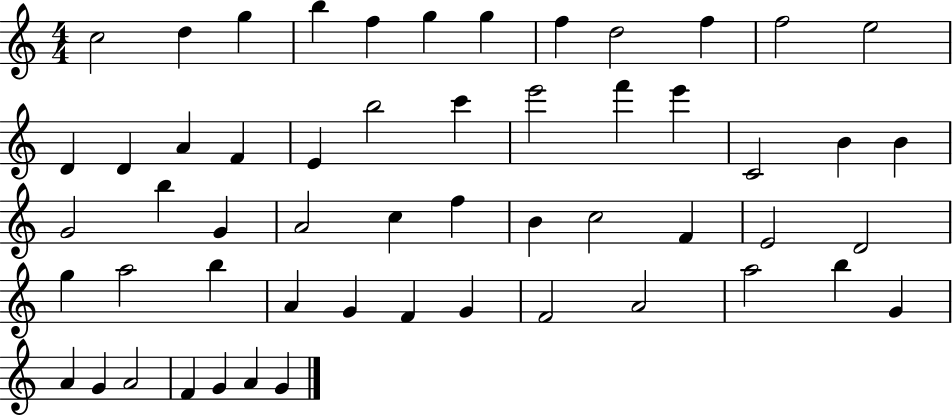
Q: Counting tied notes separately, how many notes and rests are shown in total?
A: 55